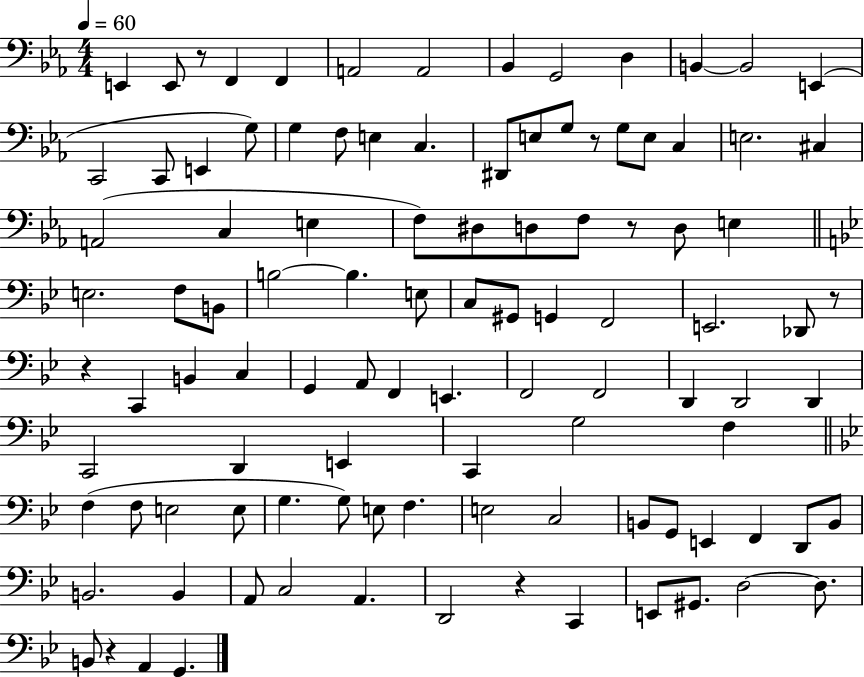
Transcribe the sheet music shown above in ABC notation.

X:1
T:
M:4/4
L:1/8
Q:1/4=60
K:Eb clef=bass
=E,,2 =E,, z F,,2 F,,2 | =A,,4 =A,,4 | B,,2 G,,4 D,2 | =B,,2- =B,,4 (=E,,2 |
C,,4 C,, =E,,2 G,) | G,2 F, =E,2 C,3 | ^D,, =E, G, z G, =E, C,2 | =E,6 ^C,2 |
(=A,,4 C,2 =E,2 | F,) ^D, =D, F, z =D, =E,2 ||
K:Gm clef=bass
=E,6 F, =B,, | =B,4- =B,3 =E, | C, ^G,, =G,,2 F,,4 | =E,,6 _D,, z |
z2 C,,2 =B,,2 C,2 | G,,2 A,, F,,2 =E,,3 | F,,4 F,,4 | D,,2 D,,4 D,,2 |
C,,4 D,,2 =E,,2 | C,,2 G,4 F,2 ||
K:Bb clef=bass
(F,2 F, =E,4 =E, | G,3 G,) =E, F,3 | =E,4 C,4 | =B,, G,, =E,,2 F,,2 D,, =B,, |
=B,,6 =B,,2 | A,, C,4 A,,3 | D,,4 z2 C,,2 | =E,, ^G,,3/2 D,4- D,3/2 |
=B,, z2 A,,2 G,,3 |]